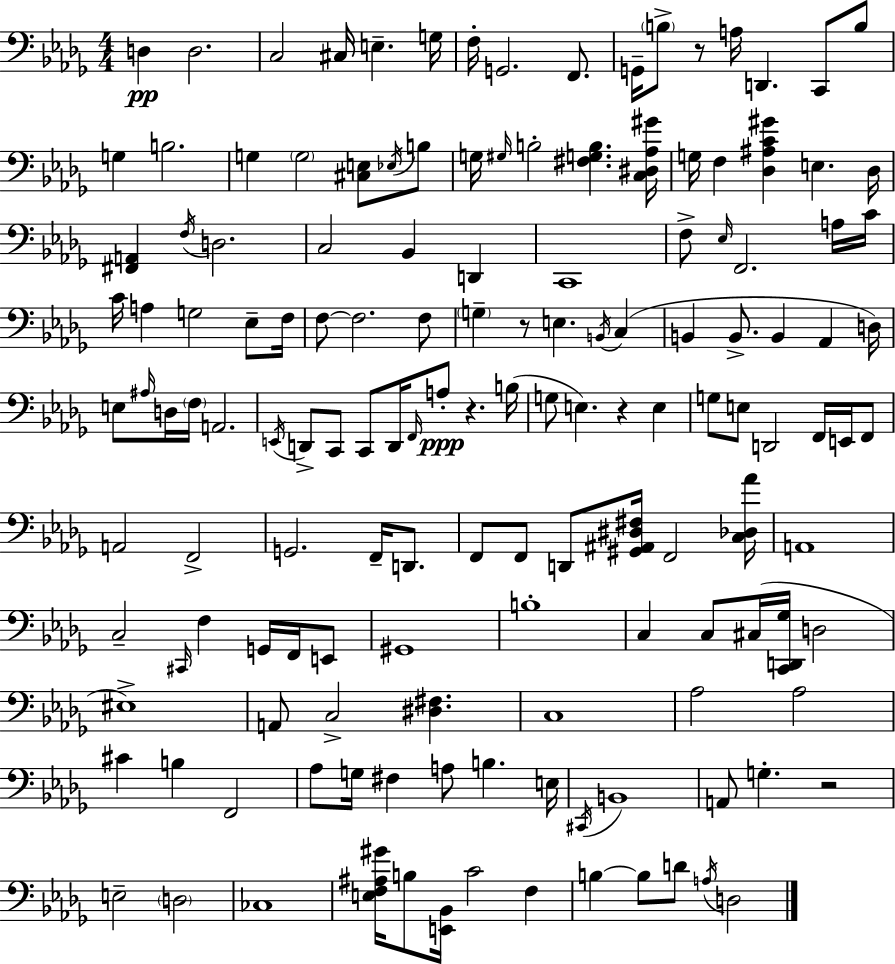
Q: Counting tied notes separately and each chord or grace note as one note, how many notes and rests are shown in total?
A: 146